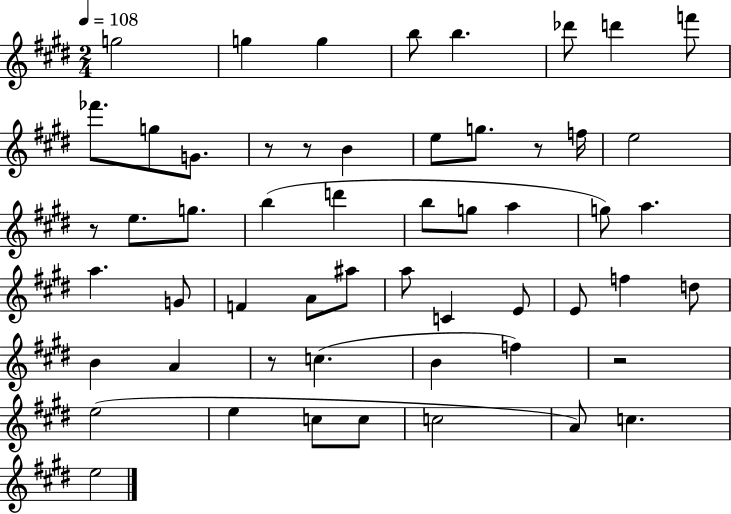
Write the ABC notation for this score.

X:1
T:
M:2/4
L:1/8
Q:1/4=108
K:E
=g4 | =g2 =g2 | b b3 | _d' =d'2 =f' |
_f'3/2 =g =G3/2 | z z B2 | e =g3/2 z =f/2 | e4 |
z e3/2 =g3/2 | (b2 =d'2 | b =g a2 | =g) a3 |
a3 =G | =F2 A ^a | a =C2 E | E =f2 =d |
B2 A2 | z (=c3 | B2 =f2) | z4 |
(e4 | e2 =c =c | =c4 | A) =c3 |
e4 |]